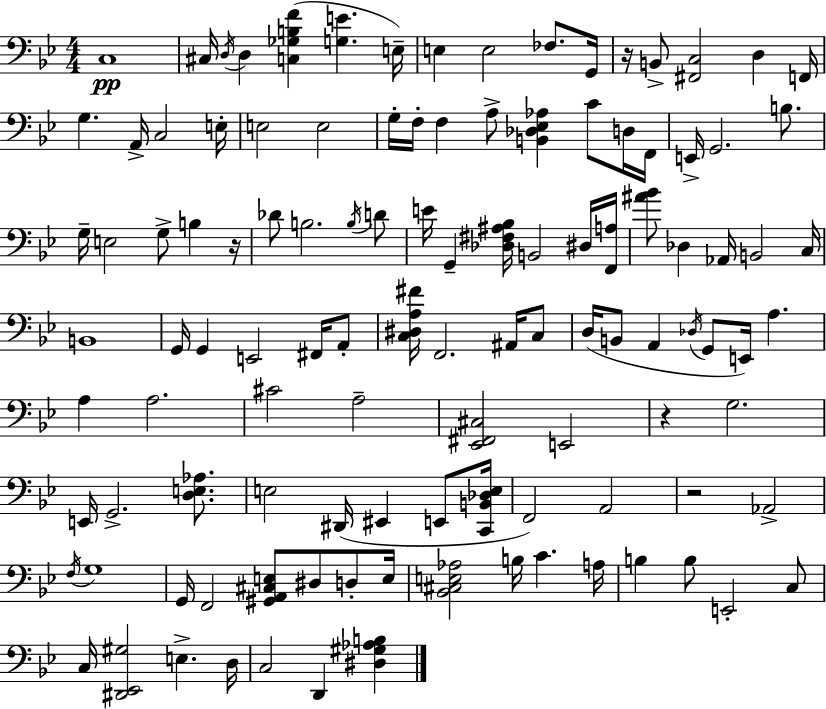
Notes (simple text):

C3/w C#3/s {D3/s} D3/q [C3,Gb3,B3,F4]/q [G3,E4]/q. E3/s E3/q E3/h Fb3/e. G2/s R/s B2/e [F#2,C3]/h D3/q F2/s G3/q. A2/s C3/h E3/s E3/h E3/h G3/s F3/s F3/q A3/e [B2,Db3,Eb3,Ab3]/q C4/e D3/s F2/s E2/s G2/h. B3/e. G3/s E3/h G3/e B3/q R/s Db4/e B3/h. {B3/s} D4/e E4/s G2/q [Db3,F#3,A#3,Bb3]/s B2/h D#3/s [F2,A3]/s [A#4,Bb4]/e Db3/q Ab2/s B2/h C3/s B2/w G2/s G2/q E2/h F#2/s A2/e [C3,D#3,A3,F#4]/s F2/h. A#2/s C3/e D3/s B2/e A2/q {Db3/s} G2/e E2/s A3/q. A3/q A3/h. C#4/h A3/h [Eb2,F#2,C#3]/h E2/h R/q G3/h. E2/s G2/h. [D3,E3,Ab3]/e. E3/h D#2/s E#2/q E2/e [C2,B2,Db3,E3]/s F2/h A2/h R/h Ab2/h {F3/s} G3/w G2/s F2/h [G#2,A2,C#3,E3]/e D#3/e D3/e E3/s [Bb2,C#3,E3,Ab3]/h B3/s C4/q. A3/s B3/q B3/e E2/h C3/e C3/s [D#2,Eb2,G#3]/h E3/q. D3/s C3/h D2/q [D#3,G#3,Ab3,B3]/q